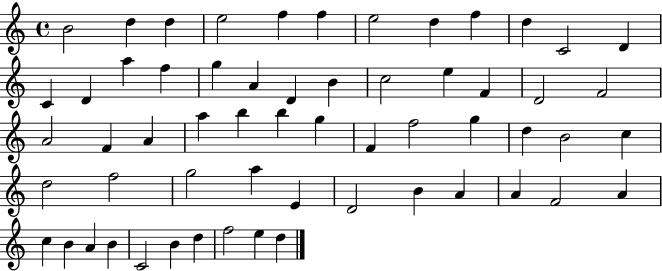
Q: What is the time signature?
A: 4/4